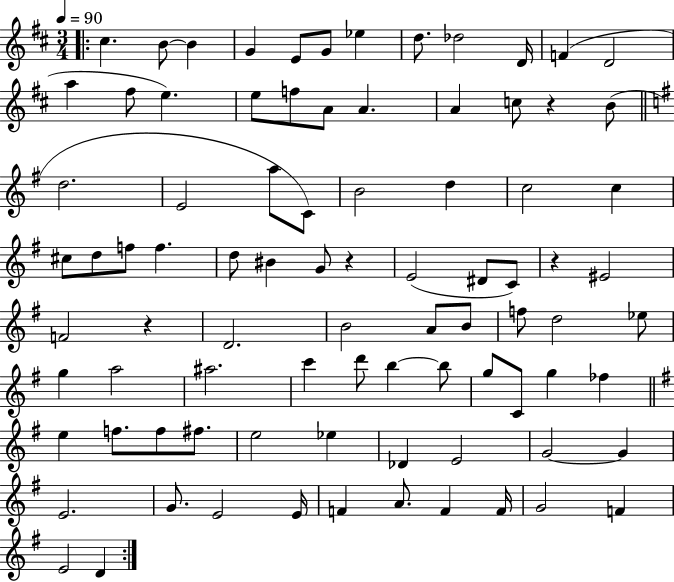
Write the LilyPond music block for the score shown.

{
  \clef treble
  \numericTimeSignature
  \time 3/4
  \key d \major
  \tempo 4 = 90
  \repeat volta 2 { \bar ".|:" cis''4. b'8~ b'4 | g'4 e'8 g'8 ees''4 | d''8. des''2 d'16 | f'4( d'2 | \break a''4 fis''8 e''4.) | e''8 f''8 a'8 a'4. | a'4 c''8 r4 b'8( | \bar "||" \break \key g \major d''2. | e'2 a''8 c'8) | b'2 d''4 | c''2 c''4 | \break cis''8 d''8 f''8 f''4. | d''8 bis'4 g'8 r4 | e'2( dis'8 c'8) | r4 eis'2 | \break f'2 r4 | d'2. | b'2 a'8 b'8 | f''8 d''2 ees''8 | \break g''4 a''2 | ais''2. | c'''4 d'''8 b''4~ b''8 | g''8 c'8 g''4 fes''4 | \break \bar "||" \break \key g \major e''4 f''8. f''8 fis''8. | e''2 ees''4 | des'4 e'2 | g'2~ g'4 | \break e'2. | g'8. e'2 e'16 | f'4 a'8. f'4 f'16 | g'2 f'4 | \break e'2 d'4 | }
}